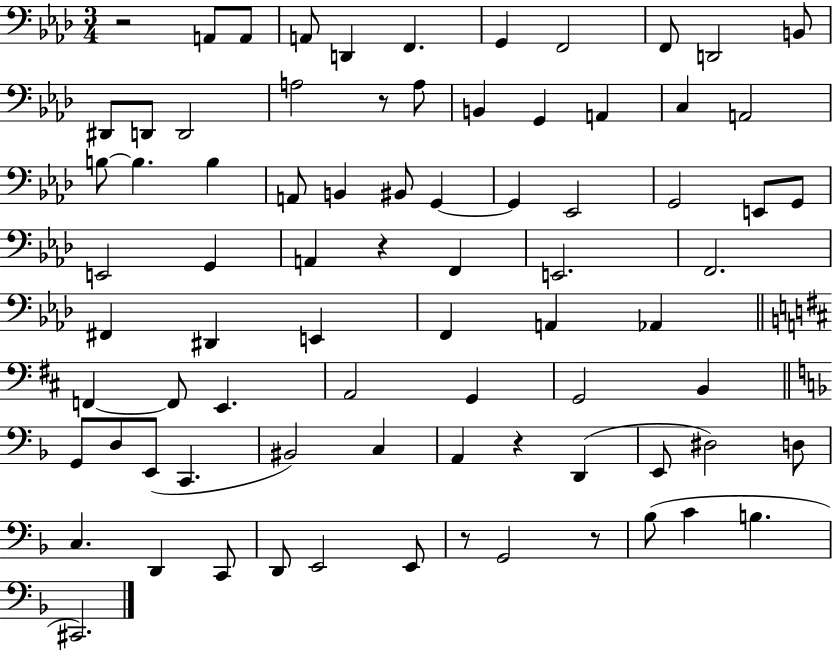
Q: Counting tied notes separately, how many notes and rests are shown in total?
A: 79